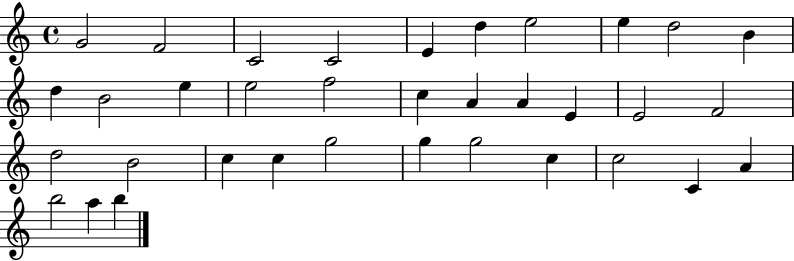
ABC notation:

X:1
T:
M:C
L:1/8
K:C
G4 F4 | C4 C4 | E2 d2 e4 | e2 d4 B2 |
d2 B4 e2 | e4 f4 | c2 A2 A2 E2 | E4 F4 |
d4 B4 | c2 c2 g4 | g2 g4 c2 | c4 C2 A2 |
b4 a2 b2 |]